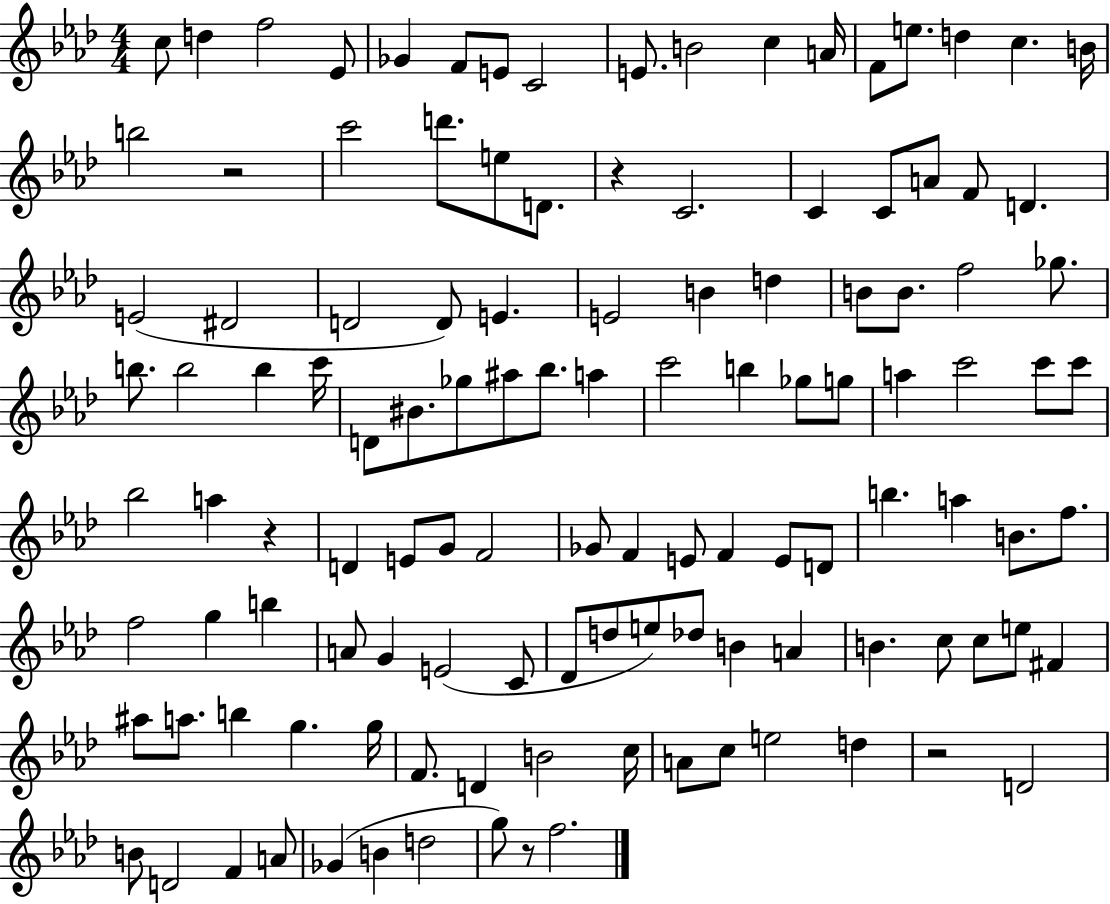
C5/e D5/q F5/h Eb4/e Gb4/q F4/e E4/e C4/h E4/e. B4/h C5/q A4/s F4/e E5/e. D5/q C5/q. B4/s B5/h R/h C6/h D6/e. E5/e D4/e. R/q C4/h. C4/q C4/e A4/e F4/e D4/q. E4/h D#4/h D4/h D4/e E4/q. E4/h B4/q D5/q B4/e B4/e. F5/h Gb5/e. B5/e. B5/h B5/q C6/s D4/e B#4/e. Gb5/e A#5/e Bb5/e. A5/q C6/h B5/q Gb5/e G5/e A5/q C6/h C6/e C6/e Bb5/h A5/q R/q D4/q E4/e G4/e F4/h Gb4/e F4/q E4/e F4/q E4/e D4/e B5/q. A5/q B4/e. F5/e. F5/h G5/q B5/q A4/e G4/q E4/h C4/e Db4/e D5/e E5/e Db5/e B4/q A4/q B4/q. C5/e C5/e E5/e F#4/q A#5/e A5/e. B5/q G5/q. G5/s F4/e. D4/q B4/h C5/s A4/e C5/e E5/h D5/q R/h D4/h B4/e D4/h F4/q A4/e Gb4/q B4/q D5/h G5/e R/e F5/h.